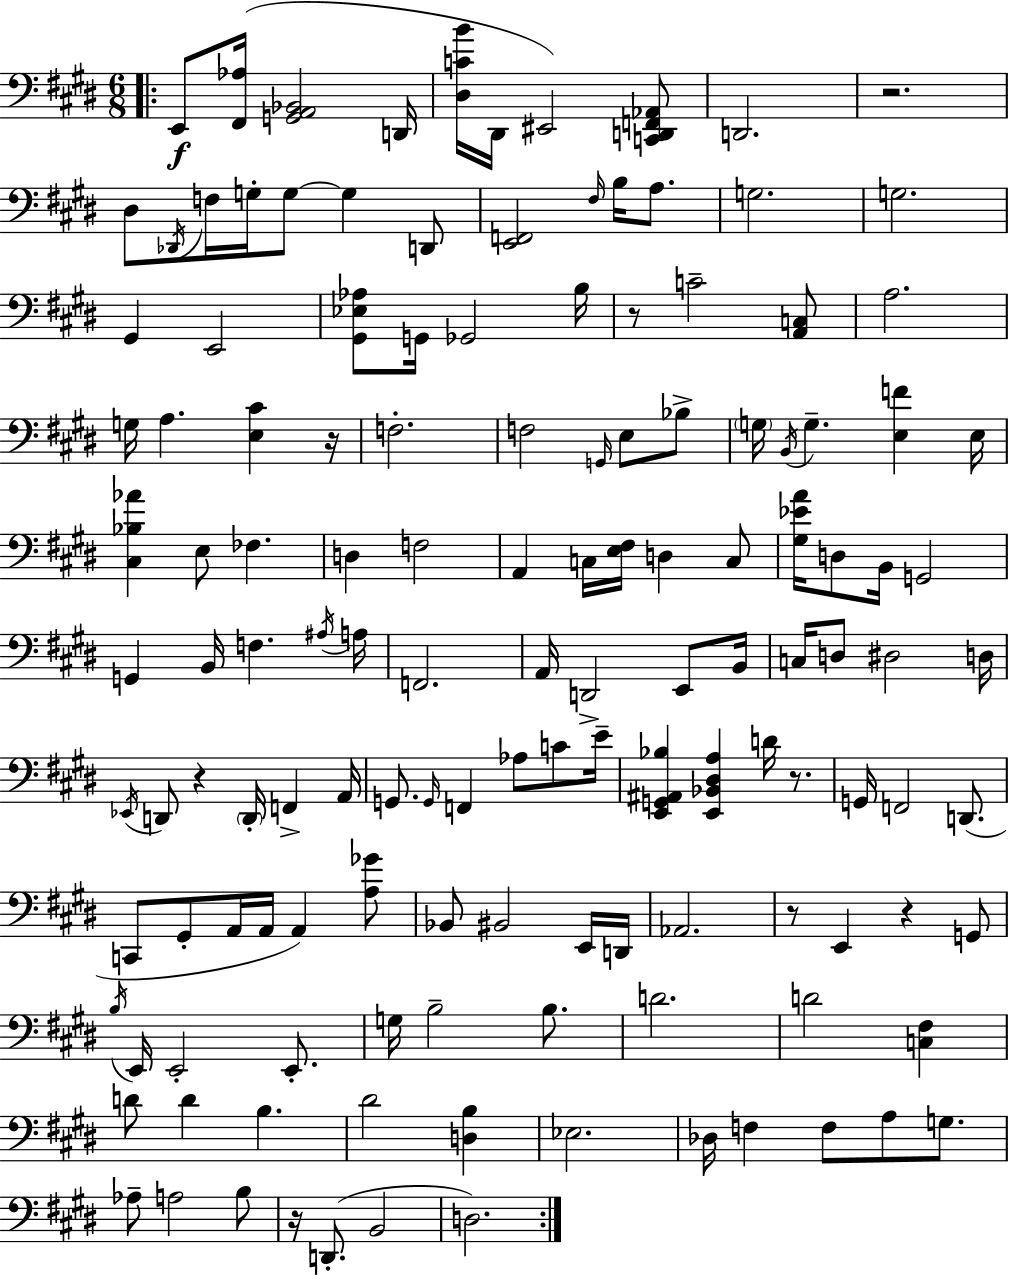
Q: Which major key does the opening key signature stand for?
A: E major